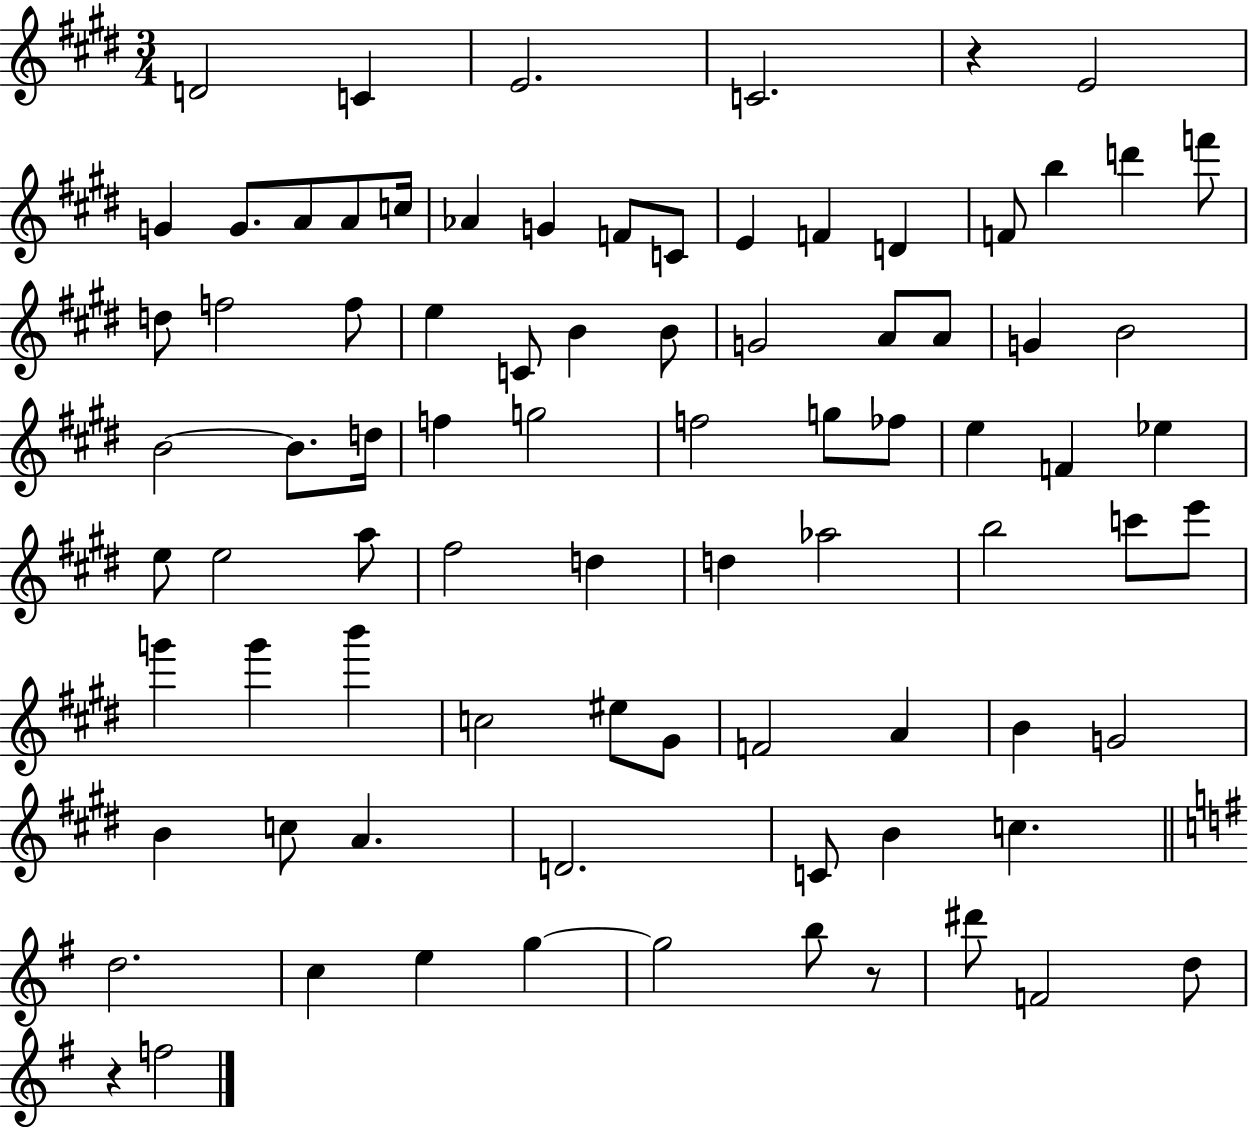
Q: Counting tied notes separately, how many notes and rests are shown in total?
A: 84